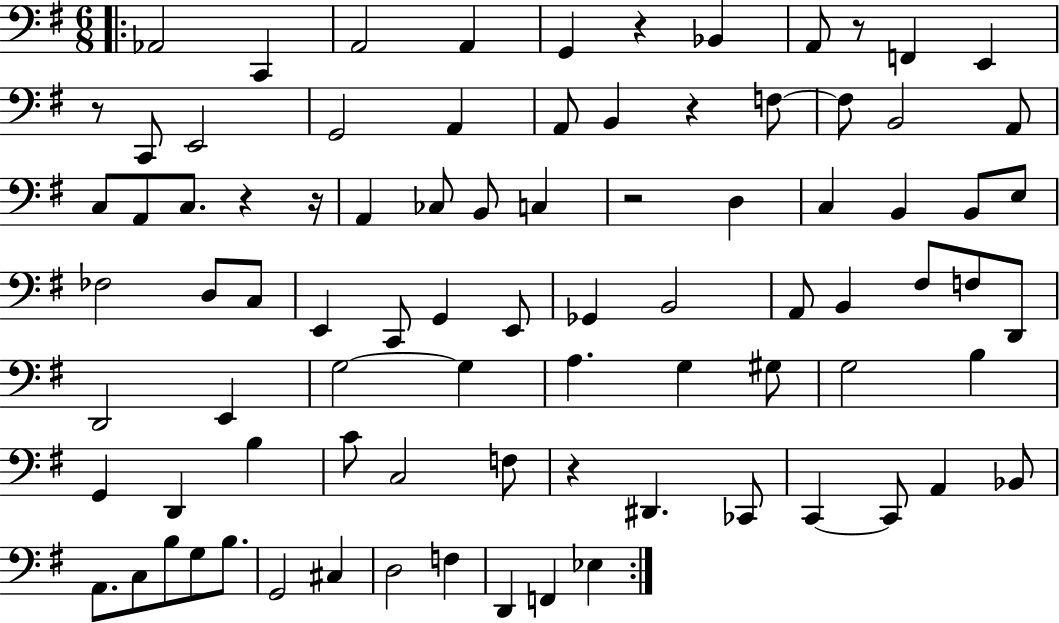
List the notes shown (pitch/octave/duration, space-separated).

Ab2/h C2/q A2/h A2/q G2/q R/q Bb2/q A2/e R/e F2/q E2/q R/e C2/e E2/h G2/h A2/q A2/e B2/q R/q F3/e F3/e B2/h A2/e C3/e A2/e C3/e. R/q R/s A2/q Cb3/e B2/e C3/q R/h D3/q C3/q B2/q B2/e E3/e Fb3/h D3/e C3/e E2/q C2/e G2/q E2/e Gb2/q B2/h A2/e B2/q F#3/e F3/e D2/e D2/h E2/q G3/h G3/q A3/q. G3/q G#3/e G3/h B3/q G2/q D2/q B3/q C4/e C3/h F3/e R/q D#2/q. Cb2/e C2/q C2/e A2/q Bb2/e A2/e. C3/e B3/e G3/e B3/e. G2/h C#3/q D3/h F3/q D2/q F2/q Eb3/q